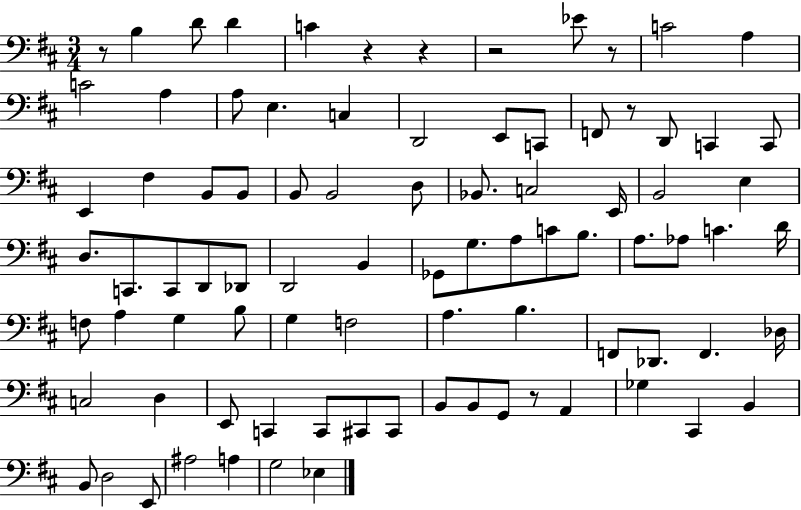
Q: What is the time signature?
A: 3/4